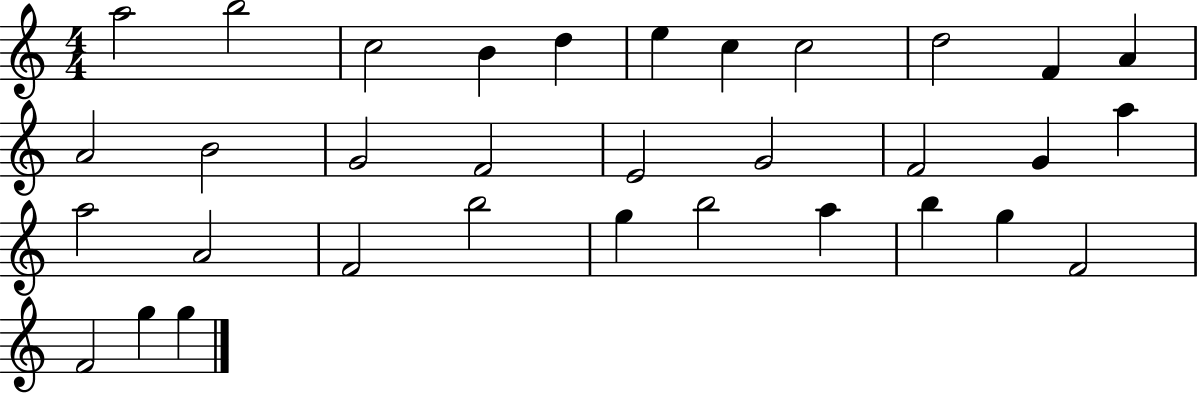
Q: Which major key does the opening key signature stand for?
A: C major